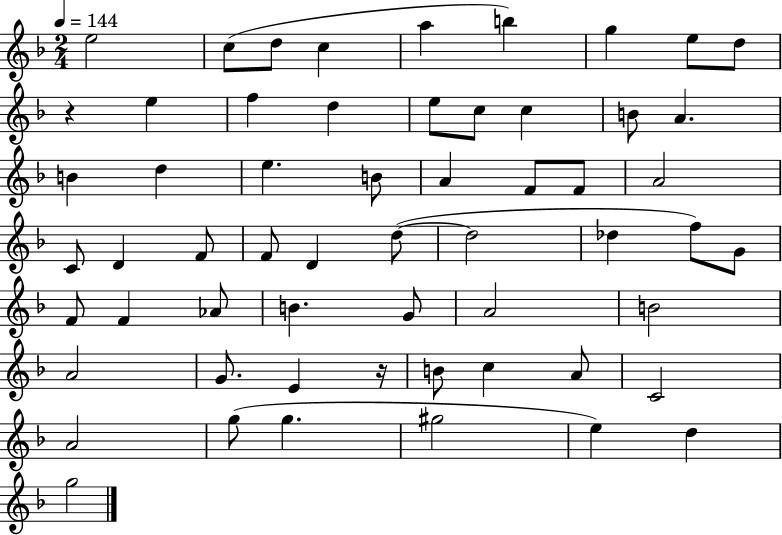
E5/h C5/e D5/e C5/q A5/q B5/q G5/q E5/e D5/e R/q E5/q F5/q D5/q E5/e C5/e C5/q B4/e A4/q. B4/q D5/q E5/q. B4/e A4/q F4/e F4/e A4/h C4/e D4/q F4/e F4/e D4/q D5/e D5/h Db5/q F5/e G4/e F4/e F4/q Ab4/e B4/q. G4/e A4/h B4/h A4/h G4/e. E4/q R/s B4/e C5/q A4/e C4/h A4/h G5/e G5/q. G#5/h E5/q D5/q G5/h